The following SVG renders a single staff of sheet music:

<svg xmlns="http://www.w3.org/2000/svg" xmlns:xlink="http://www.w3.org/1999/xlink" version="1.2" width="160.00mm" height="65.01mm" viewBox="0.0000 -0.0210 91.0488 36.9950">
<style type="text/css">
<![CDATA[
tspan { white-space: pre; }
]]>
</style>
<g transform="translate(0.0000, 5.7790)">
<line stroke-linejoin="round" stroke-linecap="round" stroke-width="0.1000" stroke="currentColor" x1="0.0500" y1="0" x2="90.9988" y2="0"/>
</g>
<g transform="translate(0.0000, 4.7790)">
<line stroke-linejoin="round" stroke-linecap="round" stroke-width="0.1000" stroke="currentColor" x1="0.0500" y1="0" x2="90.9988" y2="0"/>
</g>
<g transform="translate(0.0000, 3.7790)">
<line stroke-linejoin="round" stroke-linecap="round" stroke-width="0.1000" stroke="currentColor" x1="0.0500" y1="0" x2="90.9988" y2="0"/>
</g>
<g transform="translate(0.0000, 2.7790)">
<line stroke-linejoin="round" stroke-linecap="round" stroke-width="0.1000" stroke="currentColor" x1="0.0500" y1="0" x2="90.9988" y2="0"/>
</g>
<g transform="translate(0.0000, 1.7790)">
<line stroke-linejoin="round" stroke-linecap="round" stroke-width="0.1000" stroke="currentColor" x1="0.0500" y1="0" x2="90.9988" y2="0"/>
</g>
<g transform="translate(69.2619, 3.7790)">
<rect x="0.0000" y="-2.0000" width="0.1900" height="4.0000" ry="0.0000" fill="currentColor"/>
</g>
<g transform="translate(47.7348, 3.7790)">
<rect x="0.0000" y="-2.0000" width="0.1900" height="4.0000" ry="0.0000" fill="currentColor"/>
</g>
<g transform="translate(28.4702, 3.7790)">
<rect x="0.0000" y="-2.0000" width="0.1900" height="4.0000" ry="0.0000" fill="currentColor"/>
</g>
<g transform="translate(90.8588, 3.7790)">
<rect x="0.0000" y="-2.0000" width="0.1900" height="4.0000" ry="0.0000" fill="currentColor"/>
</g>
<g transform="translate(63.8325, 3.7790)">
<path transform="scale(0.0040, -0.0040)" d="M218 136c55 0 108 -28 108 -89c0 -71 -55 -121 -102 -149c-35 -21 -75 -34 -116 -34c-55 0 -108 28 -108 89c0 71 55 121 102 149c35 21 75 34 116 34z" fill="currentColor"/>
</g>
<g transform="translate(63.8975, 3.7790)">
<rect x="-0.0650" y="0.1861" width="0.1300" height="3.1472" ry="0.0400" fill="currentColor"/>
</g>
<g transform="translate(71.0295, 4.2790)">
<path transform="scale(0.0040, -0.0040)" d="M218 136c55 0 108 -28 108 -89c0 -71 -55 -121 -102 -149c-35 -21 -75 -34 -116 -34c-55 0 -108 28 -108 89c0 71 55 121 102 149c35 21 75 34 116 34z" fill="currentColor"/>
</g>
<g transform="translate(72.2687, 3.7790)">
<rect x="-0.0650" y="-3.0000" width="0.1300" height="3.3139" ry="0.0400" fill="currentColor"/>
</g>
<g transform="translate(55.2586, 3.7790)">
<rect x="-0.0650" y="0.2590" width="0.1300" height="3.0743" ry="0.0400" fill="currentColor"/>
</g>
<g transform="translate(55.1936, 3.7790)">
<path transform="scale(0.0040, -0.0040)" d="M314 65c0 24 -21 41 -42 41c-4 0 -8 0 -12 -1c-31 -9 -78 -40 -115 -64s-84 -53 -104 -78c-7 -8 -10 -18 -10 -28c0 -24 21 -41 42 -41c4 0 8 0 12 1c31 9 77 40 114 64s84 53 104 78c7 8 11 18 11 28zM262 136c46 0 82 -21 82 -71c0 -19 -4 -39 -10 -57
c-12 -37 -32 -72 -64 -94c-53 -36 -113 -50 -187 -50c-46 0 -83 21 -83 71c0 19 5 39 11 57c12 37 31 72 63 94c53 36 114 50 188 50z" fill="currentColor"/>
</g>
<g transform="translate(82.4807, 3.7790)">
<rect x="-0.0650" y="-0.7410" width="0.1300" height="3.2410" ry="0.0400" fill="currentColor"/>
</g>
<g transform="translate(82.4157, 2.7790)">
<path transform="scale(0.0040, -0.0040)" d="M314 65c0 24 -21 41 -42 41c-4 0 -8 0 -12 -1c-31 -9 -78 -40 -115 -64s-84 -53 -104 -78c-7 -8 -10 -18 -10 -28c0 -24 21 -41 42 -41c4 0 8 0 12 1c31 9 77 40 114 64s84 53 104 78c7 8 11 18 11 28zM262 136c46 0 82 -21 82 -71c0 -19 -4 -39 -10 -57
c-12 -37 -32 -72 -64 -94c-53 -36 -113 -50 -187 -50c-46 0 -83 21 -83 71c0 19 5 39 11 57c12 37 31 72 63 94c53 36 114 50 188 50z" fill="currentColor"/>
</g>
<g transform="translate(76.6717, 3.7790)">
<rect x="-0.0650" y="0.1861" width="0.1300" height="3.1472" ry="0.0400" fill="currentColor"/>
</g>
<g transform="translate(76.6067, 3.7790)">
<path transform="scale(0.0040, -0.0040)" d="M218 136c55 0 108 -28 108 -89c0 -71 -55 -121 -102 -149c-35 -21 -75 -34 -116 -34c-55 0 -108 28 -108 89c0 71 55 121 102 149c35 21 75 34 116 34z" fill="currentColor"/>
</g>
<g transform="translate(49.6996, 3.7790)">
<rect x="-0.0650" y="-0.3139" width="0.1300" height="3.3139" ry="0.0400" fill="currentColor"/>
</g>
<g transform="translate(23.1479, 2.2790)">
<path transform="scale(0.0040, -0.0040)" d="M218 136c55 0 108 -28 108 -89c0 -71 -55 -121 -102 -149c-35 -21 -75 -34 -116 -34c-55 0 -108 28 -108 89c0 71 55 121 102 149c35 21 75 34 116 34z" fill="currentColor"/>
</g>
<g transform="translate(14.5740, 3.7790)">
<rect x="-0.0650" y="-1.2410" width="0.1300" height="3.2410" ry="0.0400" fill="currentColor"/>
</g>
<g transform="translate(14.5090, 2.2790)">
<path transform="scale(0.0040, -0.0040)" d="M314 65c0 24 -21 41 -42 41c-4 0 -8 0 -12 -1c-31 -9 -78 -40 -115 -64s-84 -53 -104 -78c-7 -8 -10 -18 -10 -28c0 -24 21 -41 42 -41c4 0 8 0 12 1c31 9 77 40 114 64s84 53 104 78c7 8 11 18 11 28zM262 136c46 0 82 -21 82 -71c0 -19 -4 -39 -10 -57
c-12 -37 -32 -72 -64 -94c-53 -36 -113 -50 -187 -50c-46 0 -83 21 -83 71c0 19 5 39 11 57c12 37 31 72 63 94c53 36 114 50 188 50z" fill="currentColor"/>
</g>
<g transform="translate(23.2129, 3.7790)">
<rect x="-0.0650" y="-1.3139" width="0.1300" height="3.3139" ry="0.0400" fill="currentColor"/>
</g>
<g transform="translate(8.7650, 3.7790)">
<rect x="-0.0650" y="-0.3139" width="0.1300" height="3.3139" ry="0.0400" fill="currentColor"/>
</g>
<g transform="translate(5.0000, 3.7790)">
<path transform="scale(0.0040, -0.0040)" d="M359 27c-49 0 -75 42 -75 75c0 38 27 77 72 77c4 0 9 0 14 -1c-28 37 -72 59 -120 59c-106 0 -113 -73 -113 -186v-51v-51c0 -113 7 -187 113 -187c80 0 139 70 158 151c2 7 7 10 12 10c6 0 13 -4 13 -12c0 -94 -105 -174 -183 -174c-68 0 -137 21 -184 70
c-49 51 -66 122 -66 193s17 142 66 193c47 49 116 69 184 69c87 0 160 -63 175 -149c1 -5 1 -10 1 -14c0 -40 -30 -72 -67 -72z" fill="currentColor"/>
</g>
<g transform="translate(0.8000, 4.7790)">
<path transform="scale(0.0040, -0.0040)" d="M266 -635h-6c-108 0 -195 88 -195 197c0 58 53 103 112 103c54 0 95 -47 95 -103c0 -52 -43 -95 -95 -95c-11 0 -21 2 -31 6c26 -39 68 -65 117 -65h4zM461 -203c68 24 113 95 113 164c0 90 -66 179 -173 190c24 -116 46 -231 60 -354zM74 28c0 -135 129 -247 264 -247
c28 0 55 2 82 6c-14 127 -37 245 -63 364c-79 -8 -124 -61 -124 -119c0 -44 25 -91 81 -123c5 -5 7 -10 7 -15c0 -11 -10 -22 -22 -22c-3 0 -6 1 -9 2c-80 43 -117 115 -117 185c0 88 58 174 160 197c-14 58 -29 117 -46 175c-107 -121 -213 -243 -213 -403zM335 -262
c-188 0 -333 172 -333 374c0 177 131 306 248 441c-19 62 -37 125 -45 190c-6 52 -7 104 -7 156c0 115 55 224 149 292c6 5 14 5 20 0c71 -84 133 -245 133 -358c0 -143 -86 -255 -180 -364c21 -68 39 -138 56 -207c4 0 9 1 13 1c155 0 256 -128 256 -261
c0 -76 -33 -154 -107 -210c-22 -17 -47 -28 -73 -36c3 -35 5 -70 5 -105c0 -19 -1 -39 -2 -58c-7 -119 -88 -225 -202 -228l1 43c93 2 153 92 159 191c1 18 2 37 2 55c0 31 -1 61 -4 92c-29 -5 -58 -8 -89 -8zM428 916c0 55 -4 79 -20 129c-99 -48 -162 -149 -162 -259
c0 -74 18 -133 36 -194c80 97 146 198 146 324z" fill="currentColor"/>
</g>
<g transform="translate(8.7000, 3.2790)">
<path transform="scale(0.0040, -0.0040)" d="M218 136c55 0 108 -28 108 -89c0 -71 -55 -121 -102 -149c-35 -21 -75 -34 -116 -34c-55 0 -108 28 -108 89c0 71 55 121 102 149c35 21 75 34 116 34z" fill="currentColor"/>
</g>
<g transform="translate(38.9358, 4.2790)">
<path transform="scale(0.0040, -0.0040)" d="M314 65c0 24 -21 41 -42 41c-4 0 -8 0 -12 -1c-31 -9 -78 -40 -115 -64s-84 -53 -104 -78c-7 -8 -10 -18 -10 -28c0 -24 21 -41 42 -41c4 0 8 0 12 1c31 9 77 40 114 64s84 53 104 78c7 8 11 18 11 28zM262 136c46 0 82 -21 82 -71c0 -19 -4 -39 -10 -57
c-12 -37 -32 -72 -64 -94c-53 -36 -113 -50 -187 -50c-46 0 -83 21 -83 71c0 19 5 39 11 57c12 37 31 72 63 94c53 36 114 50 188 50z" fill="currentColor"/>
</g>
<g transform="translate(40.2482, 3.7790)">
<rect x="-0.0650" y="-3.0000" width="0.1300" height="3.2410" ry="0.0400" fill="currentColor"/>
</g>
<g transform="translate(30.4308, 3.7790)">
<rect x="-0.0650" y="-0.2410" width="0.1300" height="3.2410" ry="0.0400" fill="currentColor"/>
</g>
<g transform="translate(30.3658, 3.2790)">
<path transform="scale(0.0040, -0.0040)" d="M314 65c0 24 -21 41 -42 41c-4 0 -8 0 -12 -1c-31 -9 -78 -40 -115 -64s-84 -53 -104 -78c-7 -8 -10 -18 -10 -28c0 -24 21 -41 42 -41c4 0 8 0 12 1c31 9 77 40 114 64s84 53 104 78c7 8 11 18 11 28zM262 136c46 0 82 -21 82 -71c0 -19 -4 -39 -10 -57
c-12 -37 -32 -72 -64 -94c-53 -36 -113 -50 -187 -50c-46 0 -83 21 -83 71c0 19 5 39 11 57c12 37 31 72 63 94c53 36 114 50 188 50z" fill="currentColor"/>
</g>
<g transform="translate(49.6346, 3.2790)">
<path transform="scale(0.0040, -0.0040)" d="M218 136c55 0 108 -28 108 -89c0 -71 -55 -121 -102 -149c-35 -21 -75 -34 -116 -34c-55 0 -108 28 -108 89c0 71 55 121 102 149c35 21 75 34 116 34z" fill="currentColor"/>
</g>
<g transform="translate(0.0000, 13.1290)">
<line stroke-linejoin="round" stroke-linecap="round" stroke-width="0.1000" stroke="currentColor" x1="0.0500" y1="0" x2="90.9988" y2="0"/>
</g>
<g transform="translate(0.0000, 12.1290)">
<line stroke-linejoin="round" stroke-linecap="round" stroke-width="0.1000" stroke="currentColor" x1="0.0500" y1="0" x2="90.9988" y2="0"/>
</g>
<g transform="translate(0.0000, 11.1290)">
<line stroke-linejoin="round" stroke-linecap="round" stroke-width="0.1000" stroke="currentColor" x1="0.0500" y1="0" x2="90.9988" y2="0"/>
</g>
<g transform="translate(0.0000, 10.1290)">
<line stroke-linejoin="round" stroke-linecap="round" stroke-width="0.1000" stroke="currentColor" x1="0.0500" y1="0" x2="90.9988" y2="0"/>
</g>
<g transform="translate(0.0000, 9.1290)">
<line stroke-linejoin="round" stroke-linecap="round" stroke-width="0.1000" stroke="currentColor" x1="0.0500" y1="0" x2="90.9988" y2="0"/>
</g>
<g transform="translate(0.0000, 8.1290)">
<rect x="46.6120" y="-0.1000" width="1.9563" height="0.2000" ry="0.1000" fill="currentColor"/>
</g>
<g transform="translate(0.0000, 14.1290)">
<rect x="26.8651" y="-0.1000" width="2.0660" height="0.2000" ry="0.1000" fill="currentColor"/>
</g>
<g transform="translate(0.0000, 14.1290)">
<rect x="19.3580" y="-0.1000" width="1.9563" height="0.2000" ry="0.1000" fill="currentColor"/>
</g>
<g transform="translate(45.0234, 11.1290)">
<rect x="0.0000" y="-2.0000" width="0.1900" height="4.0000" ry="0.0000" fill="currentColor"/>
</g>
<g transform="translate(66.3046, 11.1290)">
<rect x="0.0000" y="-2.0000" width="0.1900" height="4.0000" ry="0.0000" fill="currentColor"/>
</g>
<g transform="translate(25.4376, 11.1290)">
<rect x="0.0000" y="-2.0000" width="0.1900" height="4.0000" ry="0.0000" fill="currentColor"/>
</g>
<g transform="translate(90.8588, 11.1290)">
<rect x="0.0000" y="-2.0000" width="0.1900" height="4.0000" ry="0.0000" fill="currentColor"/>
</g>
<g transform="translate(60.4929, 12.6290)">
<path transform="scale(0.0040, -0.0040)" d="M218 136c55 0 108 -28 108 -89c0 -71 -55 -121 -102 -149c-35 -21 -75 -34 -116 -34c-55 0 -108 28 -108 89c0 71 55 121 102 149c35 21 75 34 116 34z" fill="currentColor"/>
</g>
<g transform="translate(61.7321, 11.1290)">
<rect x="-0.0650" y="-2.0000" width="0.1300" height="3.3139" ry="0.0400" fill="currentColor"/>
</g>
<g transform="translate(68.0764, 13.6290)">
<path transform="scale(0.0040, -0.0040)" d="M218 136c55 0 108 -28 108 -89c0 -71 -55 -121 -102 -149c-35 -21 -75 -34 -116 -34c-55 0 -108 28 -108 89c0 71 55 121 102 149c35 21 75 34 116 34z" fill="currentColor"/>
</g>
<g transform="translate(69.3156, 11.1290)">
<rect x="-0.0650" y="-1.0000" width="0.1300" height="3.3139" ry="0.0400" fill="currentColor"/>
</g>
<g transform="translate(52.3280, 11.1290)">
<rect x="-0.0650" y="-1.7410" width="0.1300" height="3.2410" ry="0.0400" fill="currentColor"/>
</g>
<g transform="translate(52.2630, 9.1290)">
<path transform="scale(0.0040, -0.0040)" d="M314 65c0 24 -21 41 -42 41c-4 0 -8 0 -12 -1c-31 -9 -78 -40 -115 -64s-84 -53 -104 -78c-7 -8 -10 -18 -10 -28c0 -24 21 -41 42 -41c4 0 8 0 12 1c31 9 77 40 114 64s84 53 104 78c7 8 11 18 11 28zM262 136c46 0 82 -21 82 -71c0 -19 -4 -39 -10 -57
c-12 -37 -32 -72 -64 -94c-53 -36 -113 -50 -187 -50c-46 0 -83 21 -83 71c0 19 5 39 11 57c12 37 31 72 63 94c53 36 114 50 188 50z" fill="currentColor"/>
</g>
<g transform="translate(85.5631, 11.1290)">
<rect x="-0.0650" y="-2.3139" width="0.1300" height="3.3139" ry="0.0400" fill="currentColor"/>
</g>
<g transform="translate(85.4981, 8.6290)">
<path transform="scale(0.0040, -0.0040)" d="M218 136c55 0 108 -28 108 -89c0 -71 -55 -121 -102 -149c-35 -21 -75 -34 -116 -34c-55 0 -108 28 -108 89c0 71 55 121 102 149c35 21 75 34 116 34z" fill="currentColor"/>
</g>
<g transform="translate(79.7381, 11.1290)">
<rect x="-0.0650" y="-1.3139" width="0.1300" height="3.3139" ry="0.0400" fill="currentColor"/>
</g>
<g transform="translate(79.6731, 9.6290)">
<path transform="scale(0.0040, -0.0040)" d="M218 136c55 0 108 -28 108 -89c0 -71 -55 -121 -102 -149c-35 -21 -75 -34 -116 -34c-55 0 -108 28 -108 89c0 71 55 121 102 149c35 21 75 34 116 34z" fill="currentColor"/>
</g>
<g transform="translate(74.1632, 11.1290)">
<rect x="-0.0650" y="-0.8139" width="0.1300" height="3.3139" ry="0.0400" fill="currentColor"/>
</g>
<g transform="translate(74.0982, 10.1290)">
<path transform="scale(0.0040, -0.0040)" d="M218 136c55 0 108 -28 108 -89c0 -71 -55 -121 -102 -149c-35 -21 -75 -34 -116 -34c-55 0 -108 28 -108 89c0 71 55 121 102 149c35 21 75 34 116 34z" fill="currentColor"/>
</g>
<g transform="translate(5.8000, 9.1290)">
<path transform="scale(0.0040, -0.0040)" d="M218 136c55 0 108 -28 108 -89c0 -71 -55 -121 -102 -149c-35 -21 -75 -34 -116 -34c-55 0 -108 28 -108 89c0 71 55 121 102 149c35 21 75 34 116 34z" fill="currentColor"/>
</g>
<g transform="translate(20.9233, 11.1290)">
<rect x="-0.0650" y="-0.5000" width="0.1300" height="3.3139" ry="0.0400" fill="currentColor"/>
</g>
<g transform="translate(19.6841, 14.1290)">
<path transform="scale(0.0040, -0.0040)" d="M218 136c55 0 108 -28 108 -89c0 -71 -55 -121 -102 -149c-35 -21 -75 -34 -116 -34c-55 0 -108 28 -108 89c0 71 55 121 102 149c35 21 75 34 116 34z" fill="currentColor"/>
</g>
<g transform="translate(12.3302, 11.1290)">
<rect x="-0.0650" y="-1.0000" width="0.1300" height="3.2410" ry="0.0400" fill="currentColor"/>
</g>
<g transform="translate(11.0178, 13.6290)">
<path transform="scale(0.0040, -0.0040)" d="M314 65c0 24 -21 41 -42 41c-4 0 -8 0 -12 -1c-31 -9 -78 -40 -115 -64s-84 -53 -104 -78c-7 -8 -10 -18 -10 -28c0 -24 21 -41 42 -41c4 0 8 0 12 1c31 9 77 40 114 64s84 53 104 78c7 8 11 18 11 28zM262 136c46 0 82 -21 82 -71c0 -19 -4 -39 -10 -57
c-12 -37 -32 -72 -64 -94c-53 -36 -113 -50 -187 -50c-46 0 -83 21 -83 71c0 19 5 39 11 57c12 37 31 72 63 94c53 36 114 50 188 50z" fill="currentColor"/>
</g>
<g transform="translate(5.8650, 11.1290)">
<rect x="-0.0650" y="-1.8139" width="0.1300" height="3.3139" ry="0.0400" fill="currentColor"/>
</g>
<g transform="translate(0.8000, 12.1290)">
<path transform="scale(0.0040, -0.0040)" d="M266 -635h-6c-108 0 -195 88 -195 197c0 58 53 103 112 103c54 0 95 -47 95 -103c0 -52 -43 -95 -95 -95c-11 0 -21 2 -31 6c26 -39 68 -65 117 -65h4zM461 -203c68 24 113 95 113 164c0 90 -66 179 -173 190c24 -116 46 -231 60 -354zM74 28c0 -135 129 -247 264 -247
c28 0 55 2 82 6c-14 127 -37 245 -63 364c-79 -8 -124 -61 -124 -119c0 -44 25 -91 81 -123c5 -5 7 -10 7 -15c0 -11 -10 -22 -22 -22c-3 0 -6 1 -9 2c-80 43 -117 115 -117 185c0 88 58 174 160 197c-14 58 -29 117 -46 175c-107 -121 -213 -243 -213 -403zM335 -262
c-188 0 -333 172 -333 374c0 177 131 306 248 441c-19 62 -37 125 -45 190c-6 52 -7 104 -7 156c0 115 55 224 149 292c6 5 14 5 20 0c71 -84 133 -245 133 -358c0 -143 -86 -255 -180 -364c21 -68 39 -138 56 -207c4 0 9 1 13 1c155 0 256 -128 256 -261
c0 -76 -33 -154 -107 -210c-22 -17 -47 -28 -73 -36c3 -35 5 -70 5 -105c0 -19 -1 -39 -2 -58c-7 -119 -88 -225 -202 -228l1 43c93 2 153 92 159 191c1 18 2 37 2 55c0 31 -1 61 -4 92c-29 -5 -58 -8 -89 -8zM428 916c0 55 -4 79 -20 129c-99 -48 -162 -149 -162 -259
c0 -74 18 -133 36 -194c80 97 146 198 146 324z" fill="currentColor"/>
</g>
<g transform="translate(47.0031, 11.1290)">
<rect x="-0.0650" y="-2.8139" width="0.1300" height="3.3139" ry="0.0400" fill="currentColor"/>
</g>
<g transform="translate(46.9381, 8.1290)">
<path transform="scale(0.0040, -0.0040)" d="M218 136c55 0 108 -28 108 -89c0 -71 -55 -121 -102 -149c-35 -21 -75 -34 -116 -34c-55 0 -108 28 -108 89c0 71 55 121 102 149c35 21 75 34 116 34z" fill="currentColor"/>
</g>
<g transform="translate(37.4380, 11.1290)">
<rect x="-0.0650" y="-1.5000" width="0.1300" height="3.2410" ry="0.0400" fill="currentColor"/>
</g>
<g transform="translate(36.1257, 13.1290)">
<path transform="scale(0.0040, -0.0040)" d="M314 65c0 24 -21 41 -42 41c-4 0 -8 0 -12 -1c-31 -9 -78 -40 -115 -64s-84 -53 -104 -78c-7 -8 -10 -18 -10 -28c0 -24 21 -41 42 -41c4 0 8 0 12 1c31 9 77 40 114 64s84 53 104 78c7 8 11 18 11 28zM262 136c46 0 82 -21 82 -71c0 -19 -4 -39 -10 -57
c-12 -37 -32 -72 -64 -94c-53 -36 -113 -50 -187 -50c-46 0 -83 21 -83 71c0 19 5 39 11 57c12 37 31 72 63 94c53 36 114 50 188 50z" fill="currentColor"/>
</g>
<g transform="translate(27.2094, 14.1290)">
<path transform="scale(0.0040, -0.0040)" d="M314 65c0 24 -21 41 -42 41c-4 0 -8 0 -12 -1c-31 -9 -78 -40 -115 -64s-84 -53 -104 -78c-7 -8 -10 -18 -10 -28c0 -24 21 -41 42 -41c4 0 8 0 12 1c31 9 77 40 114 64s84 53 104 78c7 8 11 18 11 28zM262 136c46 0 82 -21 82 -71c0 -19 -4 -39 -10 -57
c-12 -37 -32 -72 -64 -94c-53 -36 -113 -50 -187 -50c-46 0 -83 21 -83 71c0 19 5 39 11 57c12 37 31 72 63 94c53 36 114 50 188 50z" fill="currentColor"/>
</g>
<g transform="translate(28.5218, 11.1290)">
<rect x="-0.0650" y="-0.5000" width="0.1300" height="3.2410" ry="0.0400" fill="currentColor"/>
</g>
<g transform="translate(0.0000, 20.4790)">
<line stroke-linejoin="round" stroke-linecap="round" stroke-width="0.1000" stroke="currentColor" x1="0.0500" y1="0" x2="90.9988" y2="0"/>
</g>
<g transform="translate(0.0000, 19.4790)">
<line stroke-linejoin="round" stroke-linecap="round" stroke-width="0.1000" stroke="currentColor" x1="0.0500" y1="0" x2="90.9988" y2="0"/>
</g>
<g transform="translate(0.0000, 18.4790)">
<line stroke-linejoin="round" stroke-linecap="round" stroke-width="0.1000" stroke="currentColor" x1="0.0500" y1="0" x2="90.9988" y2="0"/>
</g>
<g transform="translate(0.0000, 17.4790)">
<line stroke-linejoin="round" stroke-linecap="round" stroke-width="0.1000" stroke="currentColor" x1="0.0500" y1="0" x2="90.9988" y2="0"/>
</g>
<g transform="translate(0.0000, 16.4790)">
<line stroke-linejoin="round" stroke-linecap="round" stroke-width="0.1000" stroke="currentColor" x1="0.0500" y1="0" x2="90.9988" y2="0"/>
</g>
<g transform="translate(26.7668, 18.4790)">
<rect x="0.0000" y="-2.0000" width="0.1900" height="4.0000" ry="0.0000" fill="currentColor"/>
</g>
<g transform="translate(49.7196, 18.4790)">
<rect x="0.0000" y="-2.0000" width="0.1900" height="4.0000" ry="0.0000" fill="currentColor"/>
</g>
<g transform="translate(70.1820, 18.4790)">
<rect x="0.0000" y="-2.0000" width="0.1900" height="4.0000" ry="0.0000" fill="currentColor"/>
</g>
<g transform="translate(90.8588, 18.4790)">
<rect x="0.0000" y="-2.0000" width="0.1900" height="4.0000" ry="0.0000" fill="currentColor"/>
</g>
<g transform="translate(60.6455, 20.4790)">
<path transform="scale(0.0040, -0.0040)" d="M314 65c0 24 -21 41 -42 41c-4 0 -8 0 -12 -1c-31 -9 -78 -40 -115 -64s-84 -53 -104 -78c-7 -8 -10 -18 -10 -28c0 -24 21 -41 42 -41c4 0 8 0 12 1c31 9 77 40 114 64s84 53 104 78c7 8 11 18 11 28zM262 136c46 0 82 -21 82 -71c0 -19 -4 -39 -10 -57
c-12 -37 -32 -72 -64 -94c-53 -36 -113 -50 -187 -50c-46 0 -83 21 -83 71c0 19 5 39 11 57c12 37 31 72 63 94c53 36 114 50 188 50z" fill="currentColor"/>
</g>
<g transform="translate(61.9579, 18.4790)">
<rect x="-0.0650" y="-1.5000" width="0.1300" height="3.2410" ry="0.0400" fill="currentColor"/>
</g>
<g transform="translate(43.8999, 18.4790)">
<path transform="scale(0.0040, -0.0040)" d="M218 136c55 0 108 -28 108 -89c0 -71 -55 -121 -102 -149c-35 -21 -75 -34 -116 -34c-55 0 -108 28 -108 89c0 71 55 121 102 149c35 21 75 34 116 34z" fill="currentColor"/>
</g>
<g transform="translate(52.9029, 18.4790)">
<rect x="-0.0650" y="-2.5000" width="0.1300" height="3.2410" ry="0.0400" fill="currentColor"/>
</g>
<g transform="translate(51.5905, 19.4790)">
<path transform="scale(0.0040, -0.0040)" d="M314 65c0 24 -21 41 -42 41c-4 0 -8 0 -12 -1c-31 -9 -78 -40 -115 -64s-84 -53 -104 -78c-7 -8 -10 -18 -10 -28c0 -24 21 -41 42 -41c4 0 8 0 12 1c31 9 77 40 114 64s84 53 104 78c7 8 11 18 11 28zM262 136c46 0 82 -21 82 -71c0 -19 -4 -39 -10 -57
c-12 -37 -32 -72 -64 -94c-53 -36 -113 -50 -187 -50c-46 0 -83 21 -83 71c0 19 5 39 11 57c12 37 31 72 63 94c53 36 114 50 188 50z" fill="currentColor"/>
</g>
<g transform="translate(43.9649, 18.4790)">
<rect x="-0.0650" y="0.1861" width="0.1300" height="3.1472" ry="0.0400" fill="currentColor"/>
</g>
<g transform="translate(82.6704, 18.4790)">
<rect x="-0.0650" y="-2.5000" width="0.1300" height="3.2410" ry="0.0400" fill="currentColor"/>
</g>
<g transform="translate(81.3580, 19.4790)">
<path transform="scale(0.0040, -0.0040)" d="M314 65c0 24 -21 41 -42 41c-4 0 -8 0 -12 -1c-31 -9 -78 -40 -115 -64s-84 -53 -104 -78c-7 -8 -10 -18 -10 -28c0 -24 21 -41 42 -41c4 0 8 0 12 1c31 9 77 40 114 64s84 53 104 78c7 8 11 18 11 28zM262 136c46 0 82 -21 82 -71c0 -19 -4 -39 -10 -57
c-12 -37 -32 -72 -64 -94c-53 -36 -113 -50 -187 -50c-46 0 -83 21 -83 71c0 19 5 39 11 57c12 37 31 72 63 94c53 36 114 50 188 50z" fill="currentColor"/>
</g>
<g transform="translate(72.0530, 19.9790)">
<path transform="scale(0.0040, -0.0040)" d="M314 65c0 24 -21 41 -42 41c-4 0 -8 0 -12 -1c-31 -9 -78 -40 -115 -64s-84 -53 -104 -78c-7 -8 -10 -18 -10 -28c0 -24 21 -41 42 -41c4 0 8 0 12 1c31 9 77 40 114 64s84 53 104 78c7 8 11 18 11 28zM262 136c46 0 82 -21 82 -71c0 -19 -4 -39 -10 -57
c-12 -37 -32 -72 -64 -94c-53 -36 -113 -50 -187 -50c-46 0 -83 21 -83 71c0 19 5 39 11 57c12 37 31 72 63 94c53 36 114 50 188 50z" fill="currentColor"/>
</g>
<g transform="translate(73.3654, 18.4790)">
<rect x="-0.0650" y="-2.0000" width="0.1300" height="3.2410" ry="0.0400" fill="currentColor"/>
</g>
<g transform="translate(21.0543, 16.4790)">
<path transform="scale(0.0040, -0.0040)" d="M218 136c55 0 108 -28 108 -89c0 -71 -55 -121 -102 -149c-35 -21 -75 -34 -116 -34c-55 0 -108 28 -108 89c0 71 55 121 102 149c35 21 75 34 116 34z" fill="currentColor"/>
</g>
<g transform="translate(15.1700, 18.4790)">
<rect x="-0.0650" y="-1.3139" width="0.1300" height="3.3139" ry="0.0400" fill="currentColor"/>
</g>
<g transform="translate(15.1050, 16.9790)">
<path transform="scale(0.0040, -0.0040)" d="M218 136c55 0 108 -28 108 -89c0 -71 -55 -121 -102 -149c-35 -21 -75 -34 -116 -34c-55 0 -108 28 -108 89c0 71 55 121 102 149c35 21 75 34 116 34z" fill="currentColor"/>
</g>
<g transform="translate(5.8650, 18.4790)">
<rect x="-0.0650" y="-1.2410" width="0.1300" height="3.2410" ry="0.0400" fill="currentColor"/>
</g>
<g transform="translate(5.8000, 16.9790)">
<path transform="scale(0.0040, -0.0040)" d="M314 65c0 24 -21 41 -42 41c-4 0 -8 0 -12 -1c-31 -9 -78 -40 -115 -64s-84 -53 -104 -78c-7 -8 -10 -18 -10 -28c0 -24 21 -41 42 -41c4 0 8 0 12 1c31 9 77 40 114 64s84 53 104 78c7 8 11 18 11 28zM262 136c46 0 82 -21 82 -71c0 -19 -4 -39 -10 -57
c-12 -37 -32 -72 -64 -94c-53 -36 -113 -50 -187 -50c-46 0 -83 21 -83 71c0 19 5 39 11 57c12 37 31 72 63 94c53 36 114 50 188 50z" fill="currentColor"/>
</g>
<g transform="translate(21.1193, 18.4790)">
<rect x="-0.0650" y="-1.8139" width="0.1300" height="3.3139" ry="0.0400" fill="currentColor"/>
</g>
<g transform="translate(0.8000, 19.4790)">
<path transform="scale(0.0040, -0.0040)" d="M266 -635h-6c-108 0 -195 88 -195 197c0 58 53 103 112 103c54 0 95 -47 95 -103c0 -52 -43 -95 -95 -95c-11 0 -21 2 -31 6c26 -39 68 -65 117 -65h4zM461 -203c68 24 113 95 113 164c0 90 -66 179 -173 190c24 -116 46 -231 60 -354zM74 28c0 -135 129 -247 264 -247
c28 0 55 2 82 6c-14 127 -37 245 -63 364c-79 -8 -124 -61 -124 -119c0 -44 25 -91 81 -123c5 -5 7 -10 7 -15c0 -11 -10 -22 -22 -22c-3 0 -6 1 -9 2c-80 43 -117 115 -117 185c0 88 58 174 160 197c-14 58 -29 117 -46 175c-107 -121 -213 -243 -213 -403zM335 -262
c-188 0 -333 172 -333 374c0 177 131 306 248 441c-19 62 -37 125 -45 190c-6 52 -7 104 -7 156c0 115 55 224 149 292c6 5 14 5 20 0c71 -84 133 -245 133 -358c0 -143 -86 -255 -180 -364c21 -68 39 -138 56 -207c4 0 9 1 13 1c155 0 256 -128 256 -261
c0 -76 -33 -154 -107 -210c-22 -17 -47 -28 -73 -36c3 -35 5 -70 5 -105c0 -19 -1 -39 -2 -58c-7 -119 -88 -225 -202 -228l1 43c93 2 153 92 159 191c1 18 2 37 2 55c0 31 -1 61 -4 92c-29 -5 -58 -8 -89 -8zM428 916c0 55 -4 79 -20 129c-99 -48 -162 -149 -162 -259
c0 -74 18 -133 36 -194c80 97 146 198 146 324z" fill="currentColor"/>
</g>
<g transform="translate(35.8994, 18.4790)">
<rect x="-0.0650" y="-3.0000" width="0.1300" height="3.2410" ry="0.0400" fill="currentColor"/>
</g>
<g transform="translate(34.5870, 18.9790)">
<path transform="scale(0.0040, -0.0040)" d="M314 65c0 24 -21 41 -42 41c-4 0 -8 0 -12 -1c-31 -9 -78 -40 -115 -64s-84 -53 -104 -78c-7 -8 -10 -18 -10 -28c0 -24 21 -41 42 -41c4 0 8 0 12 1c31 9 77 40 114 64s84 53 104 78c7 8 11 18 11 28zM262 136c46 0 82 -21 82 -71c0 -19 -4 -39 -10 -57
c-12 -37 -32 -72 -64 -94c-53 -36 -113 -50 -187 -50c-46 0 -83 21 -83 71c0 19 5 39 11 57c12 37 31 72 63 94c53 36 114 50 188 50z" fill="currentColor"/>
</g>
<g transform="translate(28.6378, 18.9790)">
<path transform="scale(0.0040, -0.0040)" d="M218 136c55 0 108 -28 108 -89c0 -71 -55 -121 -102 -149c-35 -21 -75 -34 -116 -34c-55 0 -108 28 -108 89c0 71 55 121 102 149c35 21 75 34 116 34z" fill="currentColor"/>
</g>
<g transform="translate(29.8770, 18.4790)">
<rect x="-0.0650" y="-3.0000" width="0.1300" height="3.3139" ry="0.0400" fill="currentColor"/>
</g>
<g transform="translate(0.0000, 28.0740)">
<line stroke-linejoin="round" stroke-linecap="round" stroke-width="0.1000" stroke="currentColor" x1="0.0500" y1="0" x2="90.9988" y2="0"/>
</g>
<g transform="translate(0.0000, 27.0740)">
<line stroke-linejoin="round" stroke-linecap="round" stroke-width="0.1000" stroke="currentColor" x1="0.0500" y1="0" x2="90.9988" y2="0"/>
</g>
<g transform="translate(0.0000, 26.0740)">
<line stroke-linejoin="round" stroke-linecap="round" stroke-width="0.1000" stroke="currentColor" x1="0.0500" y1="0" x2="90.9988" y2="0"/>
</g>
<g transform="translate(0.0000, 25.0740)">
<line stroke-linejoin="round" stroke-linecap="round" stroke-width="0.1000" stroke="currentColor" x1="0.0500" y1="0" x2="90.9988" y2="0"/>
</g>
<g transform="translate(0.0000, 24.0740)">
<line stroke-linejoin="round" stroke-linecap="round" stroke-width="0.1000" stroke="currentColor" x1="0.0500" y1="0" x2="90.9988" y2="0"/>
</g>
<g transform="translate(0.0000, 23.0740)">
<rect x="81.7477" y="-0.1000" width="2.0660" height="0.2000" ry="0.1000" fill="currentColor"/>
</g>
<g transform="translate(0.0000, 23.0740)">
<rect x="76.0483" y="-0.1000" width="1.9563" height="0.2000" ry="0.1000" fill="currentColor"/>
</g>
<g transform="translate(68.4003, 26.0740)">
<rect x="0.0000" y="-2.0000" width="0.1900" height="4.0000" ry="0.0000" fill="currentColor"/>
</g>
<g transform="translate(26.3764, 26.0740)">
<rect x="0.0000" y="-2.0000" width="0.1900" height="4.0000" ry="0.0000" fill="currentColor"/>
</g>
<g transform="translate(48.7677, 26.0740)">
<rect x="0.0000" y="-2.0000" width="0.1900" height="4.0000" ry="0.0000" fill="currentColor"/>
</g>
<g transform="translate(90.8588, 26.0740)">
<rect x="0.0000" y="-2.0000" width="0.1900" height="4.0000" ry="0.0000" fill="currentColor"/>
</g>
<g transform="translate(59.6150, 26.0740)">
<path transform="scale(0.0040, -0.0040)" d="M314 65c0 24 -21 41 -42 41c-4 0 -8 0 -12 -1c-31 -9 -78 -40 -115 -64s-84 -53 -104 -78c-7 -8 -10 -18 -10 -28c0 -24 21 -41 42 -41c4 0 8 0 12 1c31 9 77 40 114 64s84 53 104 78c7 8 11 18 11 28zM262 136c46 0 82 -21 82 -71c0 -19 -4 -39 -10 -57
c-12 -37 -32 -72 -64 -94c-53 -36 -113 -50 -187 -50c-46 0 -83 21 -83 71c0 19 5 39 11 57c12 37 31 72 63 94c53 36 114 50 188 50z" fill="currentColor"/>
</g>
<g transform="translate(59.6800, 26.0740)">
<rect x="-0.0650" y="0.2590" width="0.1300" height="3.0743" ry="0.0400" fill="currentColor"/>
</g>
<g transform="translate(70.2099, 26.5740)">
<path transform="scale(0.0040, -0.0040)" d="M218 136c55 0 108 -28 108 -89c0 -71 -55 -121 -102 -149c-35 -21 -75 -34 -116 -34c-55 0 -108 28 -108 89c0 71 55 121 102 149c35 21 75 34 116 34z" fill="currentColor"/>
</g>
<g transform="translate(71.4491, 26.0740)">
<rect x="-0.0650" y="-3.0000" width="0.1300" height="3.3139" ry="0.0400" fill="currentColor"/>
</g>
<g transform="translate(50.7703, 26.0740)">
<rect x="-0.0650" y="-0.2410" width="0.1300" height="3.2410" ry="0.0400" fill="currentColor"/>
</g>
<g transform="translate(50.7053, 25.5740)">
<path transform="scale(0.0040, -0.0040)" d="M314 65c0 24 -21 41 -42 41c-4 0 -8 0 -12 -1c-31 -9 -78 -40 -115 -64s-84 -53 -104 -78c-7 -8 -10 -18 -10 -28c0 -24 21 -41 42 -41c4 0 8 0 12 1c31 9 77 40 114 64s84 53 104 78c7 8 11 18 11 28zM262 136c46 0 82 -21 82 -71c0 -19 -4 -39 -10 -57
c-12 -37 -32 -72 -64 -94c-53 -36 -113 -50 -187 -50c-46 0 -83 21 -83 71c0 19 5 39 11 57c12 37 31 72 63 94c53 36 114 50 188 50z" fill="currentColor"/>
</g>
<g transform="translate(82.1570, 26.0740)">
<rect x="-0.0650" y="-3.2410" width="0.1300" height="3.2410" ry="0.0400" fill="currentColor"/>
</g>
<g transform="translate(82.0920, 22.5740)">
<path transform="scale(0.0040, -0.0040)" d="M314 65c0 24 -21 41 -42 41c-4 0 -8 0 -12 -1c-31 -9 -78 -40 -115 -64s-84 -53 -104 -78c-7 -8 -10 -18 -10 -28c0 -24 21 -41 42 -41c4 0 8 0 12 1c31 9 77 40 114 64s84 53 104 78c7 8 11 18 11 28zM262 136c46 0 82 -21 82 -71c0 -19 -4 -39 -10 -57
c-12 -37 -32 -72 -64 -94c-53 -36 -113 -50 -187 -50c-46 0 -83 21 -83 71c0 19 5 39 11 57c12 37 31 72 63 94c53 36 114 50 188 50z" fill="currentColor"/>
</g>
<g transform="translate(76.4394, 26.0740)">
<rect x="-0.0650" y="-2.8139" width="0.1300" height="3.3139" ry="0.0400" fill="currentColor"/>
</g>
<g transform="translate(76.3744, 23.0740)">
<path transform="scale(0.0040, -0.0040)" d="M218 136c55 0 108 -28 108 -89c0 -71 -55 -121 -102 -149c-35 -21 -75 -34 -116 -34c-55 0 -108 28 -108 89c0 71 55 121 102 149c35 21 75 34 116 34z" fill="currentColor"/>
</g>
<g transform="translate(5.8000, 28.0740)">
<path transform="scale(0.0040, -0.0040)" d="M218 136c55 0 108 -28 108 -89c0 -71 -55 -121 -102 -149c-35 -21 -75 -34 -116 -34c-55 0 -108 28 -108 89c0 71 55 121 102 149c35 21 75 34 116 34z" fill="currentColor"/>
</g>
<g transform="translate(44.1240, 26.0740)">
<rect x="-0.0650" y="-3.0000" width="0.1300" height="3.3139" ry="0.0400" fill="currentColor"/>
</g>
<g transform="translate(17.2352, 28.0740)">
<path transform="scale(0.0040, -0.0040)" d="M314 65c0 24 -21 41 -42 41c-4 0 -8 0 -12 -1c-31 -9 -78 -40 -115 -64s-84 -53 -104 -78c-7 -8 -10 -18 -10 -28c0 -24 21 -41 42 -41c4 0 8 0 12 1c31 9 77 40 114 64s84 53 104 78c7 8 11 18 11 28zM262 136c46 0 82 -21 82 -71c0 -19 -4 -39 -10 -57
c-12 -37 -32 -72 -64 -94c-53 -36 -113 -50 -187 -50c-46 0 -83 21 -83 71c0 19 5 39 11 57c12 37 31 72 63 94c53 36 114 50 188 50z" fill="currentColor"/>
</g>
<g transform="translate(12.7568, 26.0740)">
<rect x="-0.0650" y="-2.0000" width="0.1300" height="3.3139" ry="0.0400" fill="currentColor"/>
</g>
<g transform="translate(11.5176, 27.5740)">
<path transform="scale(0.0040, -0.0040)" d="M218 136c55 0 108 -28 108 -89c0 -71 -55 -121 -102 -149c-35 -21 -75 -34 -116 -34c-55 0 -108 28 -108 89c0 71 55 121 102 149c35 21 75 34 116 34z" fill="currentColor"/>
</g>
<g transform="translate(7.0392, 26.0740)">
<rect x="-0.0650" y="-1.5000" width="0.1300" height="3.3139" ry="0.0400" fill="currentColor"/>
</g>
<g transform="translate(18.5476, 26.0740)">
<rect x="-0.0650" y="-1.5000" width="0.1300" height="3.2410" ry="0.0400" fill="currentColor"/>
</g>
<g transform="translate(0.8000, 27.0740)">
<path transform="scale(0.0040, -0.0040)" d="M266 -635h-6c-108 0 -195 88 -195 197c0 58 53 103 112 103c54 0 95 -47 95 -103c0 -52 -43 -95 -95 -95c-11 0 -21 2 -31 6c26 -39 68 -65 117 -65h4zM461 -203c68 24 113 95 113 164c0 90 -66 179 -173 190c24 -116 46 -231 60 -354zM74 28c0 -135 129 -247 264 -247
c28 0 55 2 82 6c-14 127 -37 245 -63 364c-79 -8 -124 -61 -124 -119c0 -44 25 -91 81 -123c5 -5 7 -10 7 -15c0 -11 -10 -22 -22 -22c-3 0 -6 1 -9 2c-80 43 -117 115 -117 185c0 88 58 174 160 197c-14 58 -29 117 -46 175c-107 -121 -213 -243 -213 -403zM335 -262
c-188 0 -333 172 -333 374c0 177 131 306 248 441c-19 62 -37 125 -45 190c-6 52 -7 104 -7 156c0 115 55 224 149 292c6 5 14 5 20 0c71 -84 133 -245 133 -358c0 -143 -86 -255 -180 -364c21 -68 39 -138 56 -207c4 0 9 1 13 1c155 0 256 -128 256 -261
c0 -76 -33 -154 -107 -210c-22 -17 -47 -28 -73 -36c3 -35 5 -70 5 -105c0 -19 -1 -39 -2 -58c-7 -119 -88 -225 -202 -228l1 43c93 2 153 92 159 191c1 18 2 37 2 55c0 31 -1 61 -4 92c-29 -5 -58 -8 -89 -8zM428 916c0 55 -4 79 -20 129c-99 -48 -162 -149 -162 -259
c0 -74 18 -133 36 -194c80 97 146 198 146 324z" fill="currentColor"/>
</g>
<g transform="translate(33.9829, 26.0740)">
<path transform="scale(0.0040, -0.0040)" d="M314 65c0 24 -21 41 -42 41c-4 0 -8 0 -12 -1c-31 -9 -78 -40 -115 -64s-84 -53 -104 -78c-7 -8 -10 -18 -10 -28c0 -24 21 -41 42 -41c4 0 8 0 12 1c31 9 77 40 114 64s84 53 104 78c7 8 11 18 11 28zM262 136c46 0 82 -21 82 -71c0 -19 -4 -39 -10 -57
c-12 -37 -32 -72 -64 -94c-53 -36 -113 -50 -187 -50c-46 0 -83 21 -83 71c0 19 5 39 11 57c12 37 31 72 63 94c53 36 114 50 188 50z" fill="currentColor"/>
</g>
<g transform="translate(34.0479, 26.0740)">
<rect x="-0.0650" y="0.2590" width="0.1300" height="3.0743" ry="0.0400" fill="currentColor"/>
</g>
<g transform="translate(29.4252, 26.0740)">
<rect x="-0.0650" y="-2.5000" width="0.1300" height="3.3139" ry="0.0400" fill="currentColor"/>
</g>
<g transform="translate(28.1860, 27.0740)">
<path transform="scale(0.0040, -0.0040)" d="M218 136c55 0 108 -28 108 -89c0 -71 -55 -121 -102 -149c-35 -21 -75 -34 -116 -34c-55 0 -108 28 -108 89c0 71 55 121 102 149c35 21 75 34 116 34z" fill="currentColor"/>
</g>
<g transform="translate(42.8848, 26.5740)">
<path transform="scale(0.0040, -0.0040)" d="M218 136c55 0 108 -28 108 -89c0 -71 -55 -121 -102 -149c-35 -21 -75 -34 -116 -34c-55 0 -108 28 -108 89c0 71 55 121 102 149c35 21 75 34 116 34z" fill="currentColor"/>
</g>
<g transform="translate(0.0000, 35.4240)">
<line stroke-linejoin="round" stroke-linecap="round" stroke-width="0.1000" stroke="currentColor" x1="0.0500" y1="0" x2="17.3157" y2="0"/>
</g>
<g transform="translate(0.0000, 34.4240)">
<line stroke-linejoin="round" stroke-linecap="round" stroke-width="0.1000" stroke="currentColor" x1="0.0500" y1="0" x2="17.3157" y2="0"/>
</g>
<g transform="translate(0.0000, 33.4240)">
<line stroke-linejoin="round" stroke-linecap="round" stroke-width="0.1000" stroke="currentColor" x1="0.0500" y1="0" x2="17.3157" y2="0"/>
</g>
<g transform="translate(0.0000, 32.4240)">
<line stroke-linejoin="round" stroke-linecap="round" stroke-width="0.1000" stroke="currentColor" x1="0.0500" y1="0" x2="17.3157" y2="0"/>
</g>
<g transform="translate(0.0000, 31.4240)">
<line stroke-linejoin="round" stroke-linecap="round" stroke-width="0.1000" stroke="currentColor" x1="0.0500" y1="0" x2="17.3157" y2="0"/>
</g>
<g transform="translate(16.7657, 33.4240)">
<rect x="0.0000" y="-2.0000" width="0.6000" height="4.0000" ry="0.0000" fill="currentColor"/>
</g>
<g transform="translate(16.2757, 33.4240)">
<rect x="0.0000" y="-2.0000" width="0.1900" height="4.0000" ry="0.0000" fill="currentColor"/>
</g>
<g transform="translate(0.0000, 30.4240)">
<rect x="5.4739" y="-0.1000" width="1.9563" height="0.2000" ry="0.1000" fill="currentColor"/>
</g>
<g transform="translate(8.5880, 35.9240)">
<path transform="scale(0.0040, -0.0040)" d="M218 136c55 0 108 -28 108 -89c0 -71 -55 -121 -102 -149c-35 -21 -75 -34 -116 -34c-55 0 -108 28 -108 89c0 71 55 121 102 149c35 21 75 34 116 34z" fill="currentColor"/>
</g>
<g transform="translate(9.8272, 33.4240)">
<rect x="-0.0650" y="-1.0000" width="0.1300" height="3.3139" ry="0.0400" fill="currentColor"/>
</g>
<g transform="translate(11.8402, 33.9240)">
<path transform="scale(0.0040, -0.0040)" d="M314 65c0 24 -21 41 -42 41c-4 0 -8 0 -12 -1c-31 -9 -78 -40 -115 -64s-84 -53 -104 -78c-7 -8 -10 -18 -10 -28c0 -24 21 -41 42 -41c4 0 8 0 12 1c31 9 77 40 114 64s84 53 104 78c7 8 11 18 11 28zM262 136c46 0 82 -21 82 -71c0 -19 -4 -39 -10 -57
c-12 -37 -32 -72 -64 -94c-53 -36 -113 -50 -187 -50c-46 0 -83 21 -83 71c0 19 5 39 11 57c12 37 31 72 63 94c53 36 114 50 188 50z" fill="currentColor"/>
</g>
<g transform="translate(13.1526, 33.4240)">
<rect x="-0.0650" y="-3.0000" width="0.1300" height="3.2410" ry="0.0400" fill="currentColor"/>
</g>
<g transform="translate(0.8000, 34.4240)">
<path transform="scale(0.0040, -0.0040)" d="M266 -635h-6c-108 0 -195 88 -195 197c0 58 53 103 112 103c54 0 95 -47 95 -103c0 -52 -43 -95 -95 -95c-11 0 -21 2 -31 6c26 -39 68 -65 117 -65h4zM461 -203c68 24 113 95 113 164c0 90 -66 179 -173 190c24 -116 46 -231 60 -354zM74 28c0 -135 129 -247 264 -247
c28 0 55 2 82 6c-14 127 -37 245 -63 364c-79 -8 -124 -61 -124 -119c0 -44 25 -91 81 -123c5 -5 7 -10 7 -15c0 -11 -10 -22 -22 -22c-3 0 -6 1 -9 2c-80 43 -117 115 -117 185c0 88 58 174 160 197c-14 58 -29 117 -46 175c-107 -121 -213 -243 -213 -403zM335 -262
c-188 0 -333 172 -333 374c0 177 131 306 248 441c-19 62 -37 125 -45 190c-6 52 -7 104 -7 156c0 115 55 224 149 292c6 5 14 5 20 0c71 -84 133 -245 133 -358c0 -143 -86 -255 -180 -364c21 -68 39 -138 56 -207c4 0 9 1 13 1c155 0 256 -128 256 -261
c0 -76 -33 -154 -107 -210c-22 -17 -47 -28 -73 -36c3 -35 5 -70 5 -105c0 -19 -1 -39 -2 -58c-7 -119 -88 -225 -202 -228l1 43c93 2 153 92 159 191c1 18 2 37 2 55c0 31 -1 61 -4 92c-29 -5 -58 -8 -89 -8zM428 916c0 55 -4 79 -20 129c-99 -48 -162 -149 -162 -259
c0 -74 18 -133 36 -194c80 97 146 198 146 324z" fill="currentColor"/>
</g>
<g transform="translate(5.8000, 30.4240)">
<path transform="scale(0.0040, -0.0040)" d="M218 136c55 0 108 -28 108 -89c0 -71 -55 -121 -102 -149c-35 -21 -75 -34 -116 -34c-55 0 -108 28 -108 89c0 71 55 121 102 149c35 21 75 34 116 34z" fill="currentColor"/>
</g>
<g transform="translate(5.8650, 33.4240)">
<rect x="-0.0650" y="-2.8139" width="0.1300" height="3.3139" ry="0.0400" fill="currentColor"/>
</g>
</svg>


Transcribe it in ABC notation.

X:1
T:
M:C
L:1/8
K:C
c2 e4 e2 | c4 A4 | c2 B4 B2 | A2 B2 d4 |
f2 D4 C2 | C4 E4 | a2 f4 F2 | D2 d2 e2 g2 |
e4 e2 f2 | A2 A4 B2 | G4 E4 | F4 G4 |
E2 F2 E4 | G2 B4 A2 | c4 B4 | A2 a2 b4 |
a2 D2 A4 |]